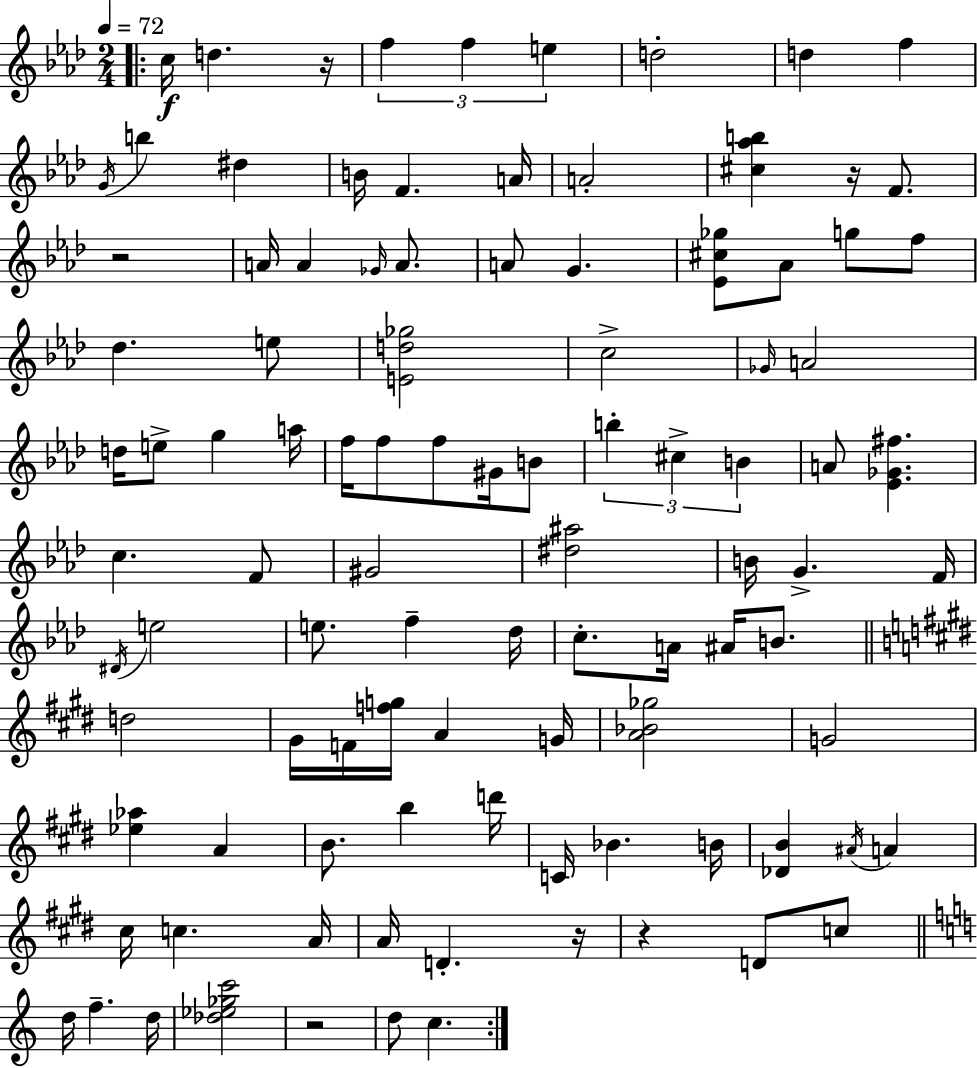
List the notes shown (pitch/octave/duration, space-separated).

C5/s D5/q. R/s 3(F5/q F5/q E5/q) D5/h D5/q F5/q {G4/s} B5/q D#5/q B4/s F4/q. A4/s A4/h [C#5,Ab5,B5]/q R/s F4/e. R/h A4/s A4/q {Gb4/s} A4/e. A4/e G4/q. [Eb4,C#5,Gb5]/e Ab4/e G5/e F5/e Db5/q. E5/e [E4,D5,Gb5]/h C5/h {Gb4/s} A4/h D5/s E5/e G5/q A5/s F5/s F5/e F5/e G#4/s B4/e 3(B5/q C#5/q B4/q) A4/e [Eb4,Gb4,F#5]/q. C5/q. F4/e G#4/h [D#5,A#5]/h B4/s G4/q. F4/s {D#4/s} E5/h E5/e. F5/q Db5/s C5/e. A4/s A#4/s B4/e. D5/h G#4/s F4/s [F5,G5]/s A4/q G4/s [A4,Bb4,Gb5]/h G4/h [Eb5,Ab5]/q A4/q B4/e. B5/q D6/s C4/s Bb4/q. B4/s [Db4,B4]/q {A#4/s} A4/q C#5/s C5/q. A4/s A4/s D4/q. R/s R/q D4/e C5/e D5/s F5/q. D5/s [Db5,Eb5,Gb5,C6]/h R/h D5/e C5/q.